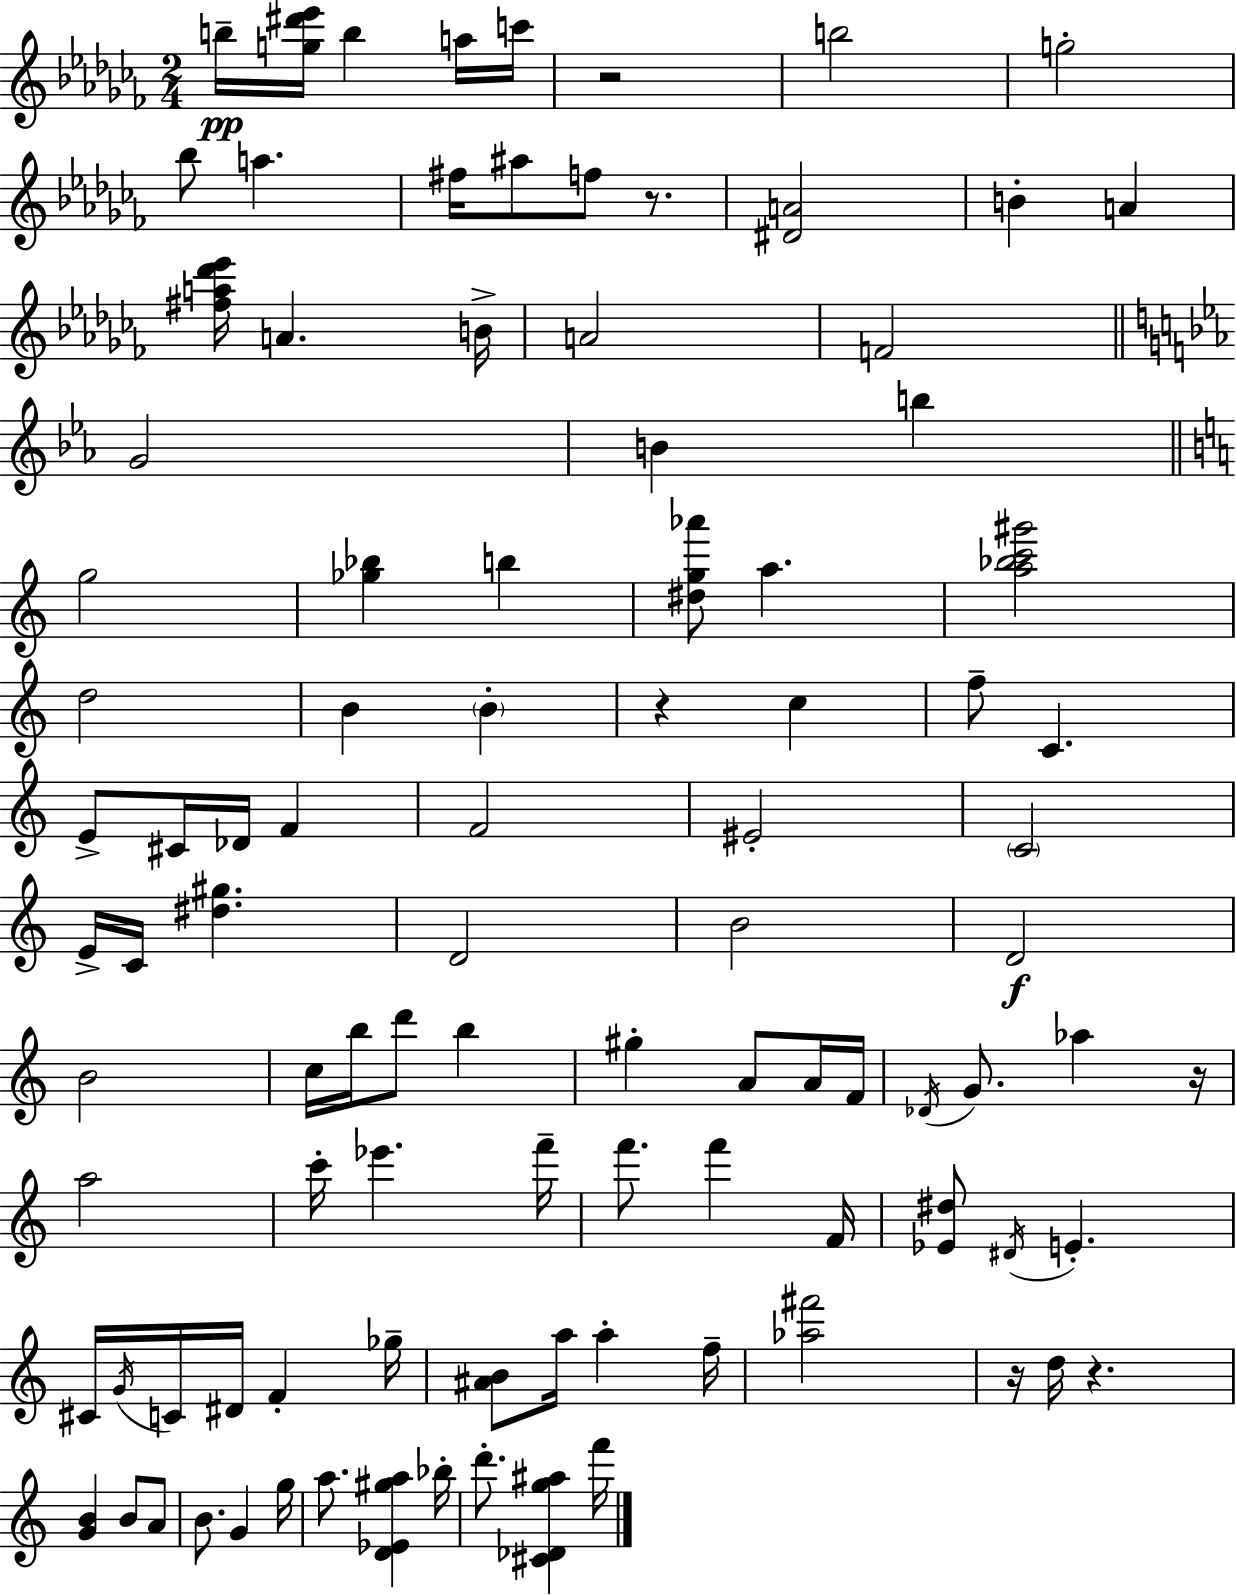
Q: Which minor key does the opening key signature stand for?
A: Ab minor